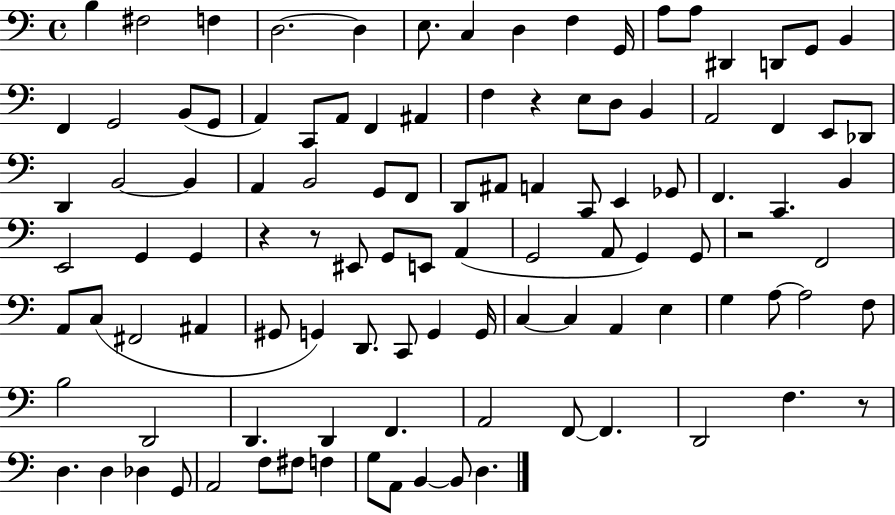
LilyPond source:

{
  \clef bass
  \time 4/4
  \defaultTimeSignature
  \key c \major
  b4 fis2 f4 | d2.~ d4 | e8. c4 d4 f4 g,16 | a8 a8 dis,4 d,8 g,8 b,4 | \break f,4 g,2 b,8( g,8 | a,4) c,8 a,8 f,4 ais,4 | f4 r4 e8 d8 b,4 | a,2 f,4 e,8 des,8 | \break d,4 b,2~ b,4 | a,4 b,2 g,8 f,8 | d,8 ais,8 a,4 c,8 e,4 ges,8 | f,4. c,4. b,4 | \break e,2 g,4 g,4 | r4 r8 eis,8 g,8 e,8 a,4( | g,2 a,8 g,4) g,8 | r2 f,2 | \break a,8 c8( fis,2 ais,4 | gis,8 g,4) d,8. c,8 g,4 g,16 | c4~ c4 a,4 e4 | g4 a8~ a2 f8 | \break b2 d,2 | d,4. d,4 f,4. | a,2 f,8~ f,4. | d,2 f4. r8 | \break d4. d4 des4 g,8 | a,2 f8 fis8 f4 | g8 a,8 b,4~ b,8 d4. | \bar "|."
}